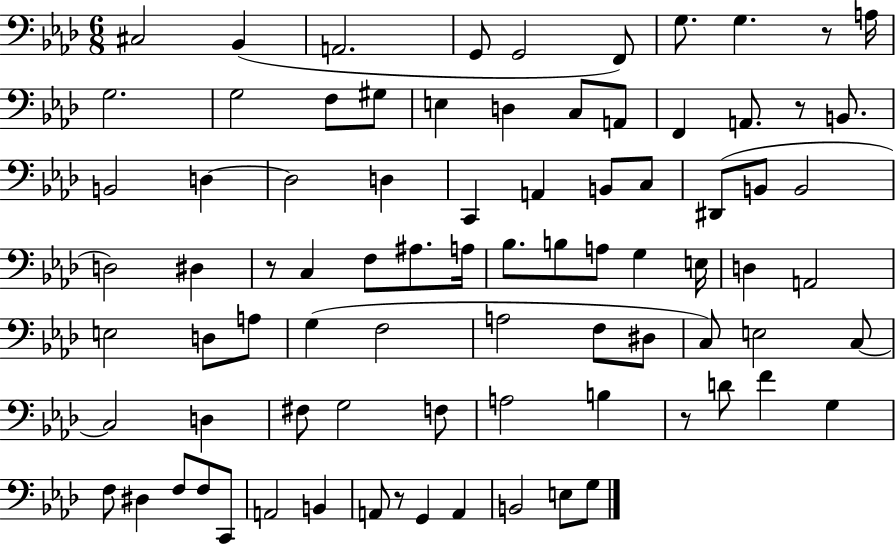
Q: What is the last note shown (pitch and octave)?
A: G3